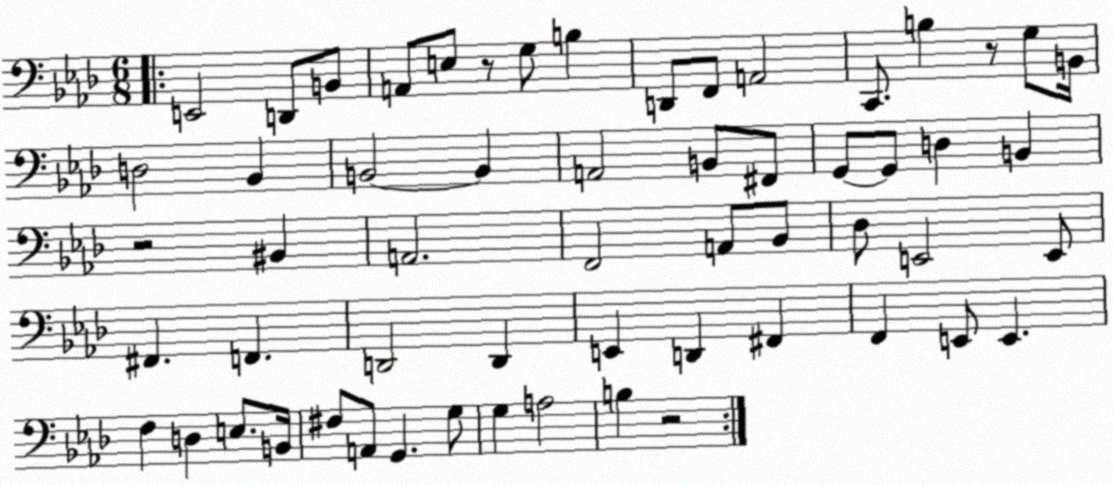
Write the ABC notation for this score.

X:1
T:
M:6/8
L:1/8
K:Ab clef=bass
|: =E,,4 =D,, =B,, | =A,, =E, z G, =B,2 | =D,, F,, =A,,4 | C,,3/2 =B,2 z G, =B,,/2 |
=D,4 B,,2 | =B,,4- =B,,2 | =A,,4 =B,, ^F,, | G,,- G,, =D,2 =B,,2 |
z4 ^B,,2 | =A,,6 | F,,4 =A,, B,, | D, =E,,4 =E,, |
^F,,3 =F,,3 | =D,,4 =D,,2 | =E,,2 =D,,2 ^F,,2 | F,,2 =E,, =E,,3 |
F,2 =D,2 =E,3/2 =B,,/2 | ^F, =A,, G,,3 G, | G,2 =A,4 | =B,2 z4 :|